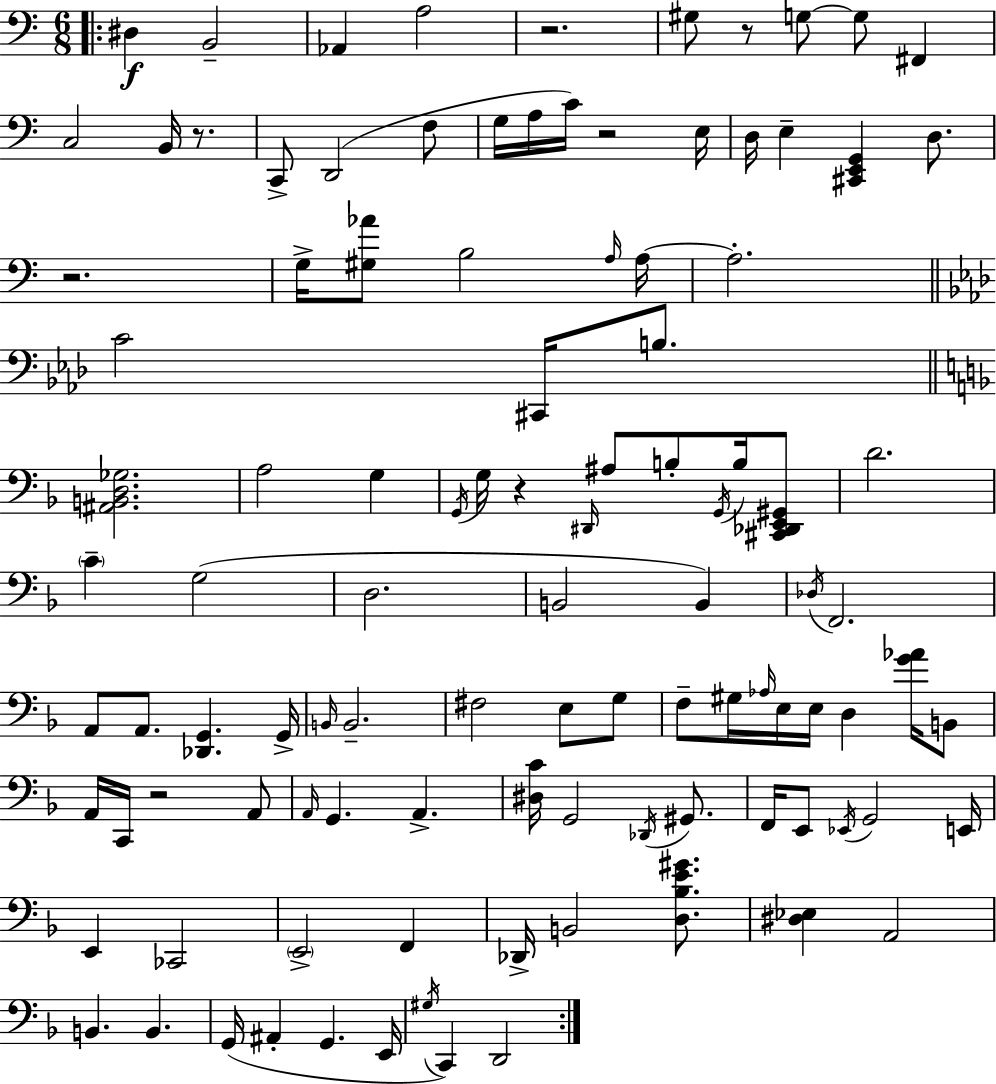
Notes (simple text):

D#3/q B2/h Ab2/q A3/h R/h. G#3/e R/e G3/e G3/e F#2/q C3/h B2/s R/e. C2/e D2/h F3/e G3/s A3/s C4/s R/h E3/s D3/s E3/q [C#2,E2,G2]/q D3/e. R/h. G3/s [G#3,Ab4]/e B3/h {A3/s} A3/s A3/h. C4/h C#2/s B3/e. [A#2,B2,D3,Gb3]/h. A3/h G3/q {G2/s} G3/s R/q {D#2/s} A#3/e B3/e {G2/s} B3/s [C#2,Db2,E2,G#2]/e D4/h. C4/q G3/h D3/h. B2/h B2/q {Db3/s} F2/h. A2/e A2/e. [Db2,G2]/q. G2/s {B2/s} B2/h. F#3/h E3/e G3/e F3/e G#3/s {Ab3/s} E3/s E3/s D3/q [G4,Ab4]/s B2/e A2/s C2/s R/h A2/e {A2/s} G2/q. A2/q. [D#3,C4]/s G2/h {Db2/s} G#2/e. F2/s E2/e {Eb2/s} G2/h E2/s E2/q Cb2/h E2/h F2/q Db2/s B2/h [D3,Bb3,E4,G#4]/e. [D#3,Eb3]/q A2/h B2/q. B2/q. G2/s A#2/q G2/q. E2/s {G#3/s} C2/q D2/h